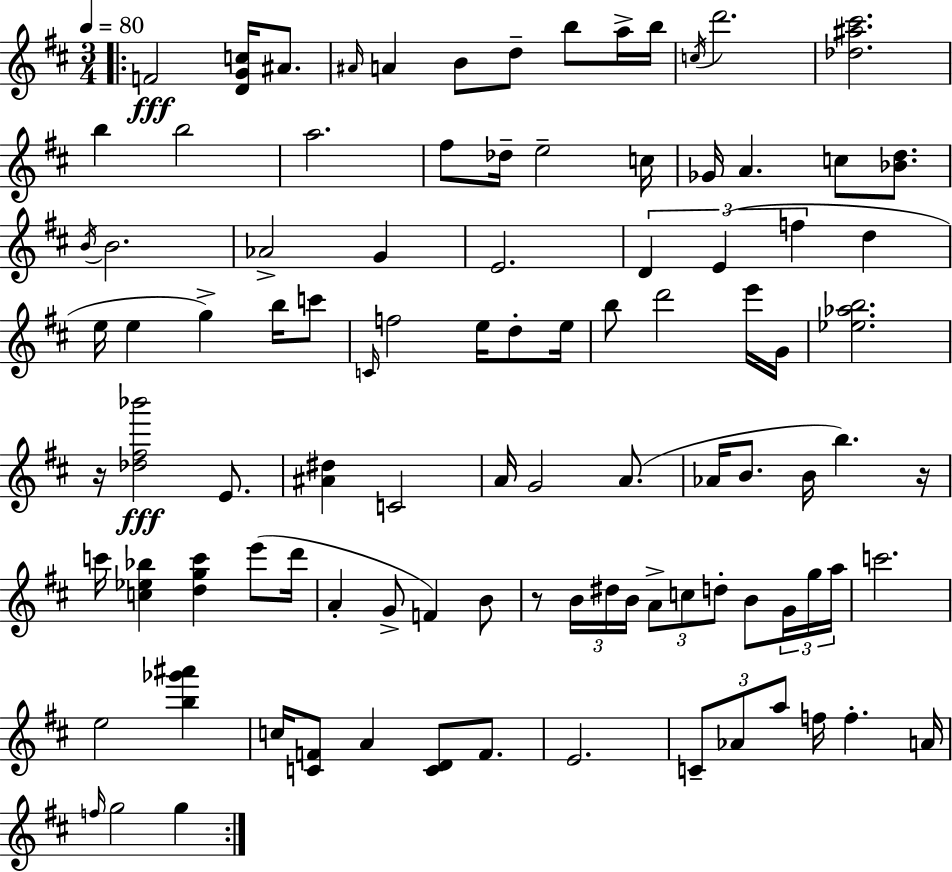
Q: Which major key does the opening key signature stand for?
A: D major